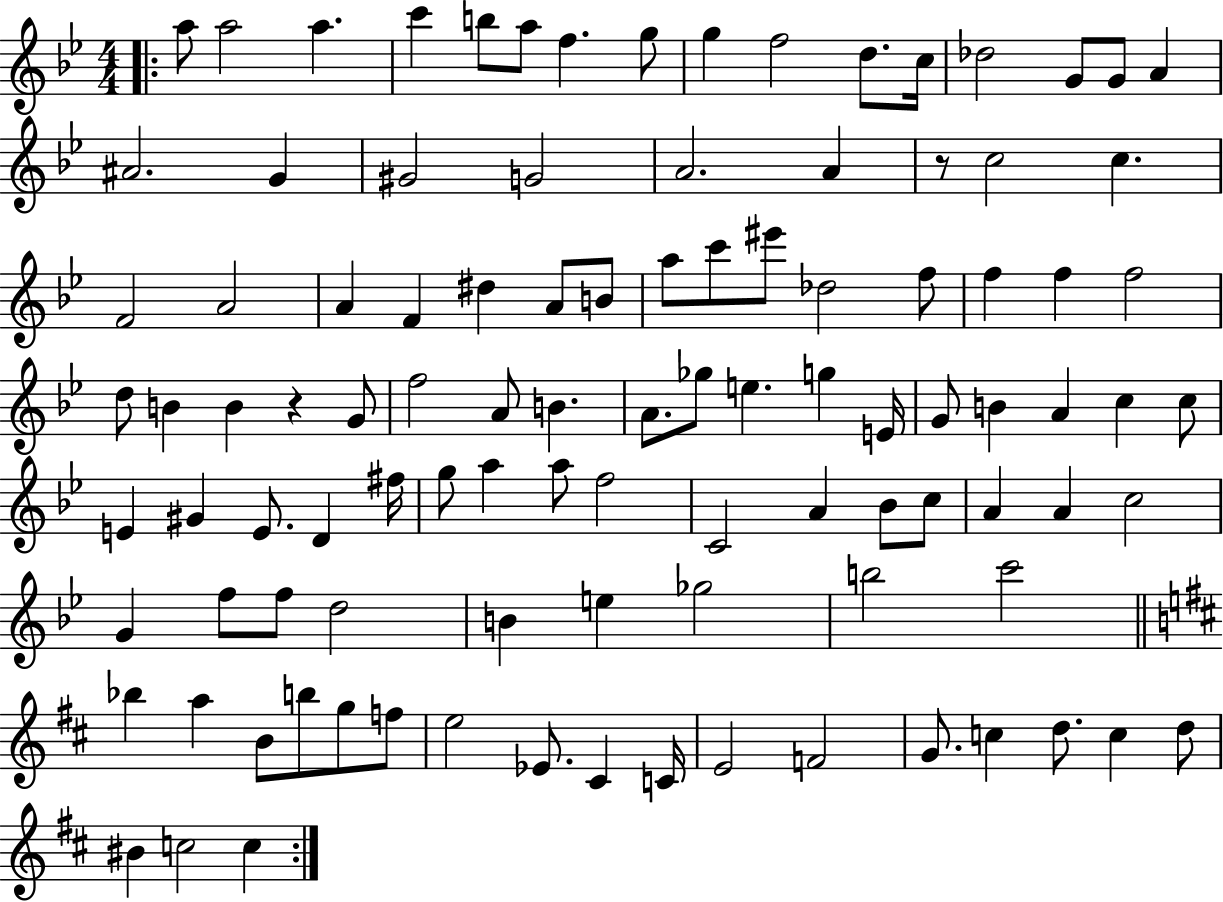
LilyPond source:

{
  \clef treble
  \numericTimeSignature
  \time 4/4
  \key bes \major
  \repeat volta 2 { \bar ".|:" a''8 a''2 a''4. | c'''4 b''8 a''8 f''4. g''8 | g''4 f''2 d''8. c''16 | des''2 g'8 g'8 a'4 | \break ais'2. g'4 | gis'2 g'2 | a'2. a'4 | r8 c''2 c''4. | \break f'2 a'2 | a'4 f'4 dis''4 a'8 b'8 | a''8 c'''8 eis'''8 des''2 f''8 | f''4 f''4 f''2 | \break d''8 b'4 b'4 r4 g'8 | f''2 a'8 b'4. | a'8. ges''8 e''4. g''4 e'16 | g'8 b'4 a'4 c''4 c''8 | \break e'4 gis'4 e'8. d'4 fis''16 | g''8 a''4 a''8 f''2 | c'2 a'4 bes'8 c''8 | a'4 a'4 c''2 | \break g'4 f''8 f''8 d''2 | b'4 e''4 ges''2 | b''2 c'''2 | \bar "||" \break \key d \major bes''4 a''4 b'8 b''8 g''8 f''8 | e''2 ees'8. cis'4 c'16 | e'2 f'2 | g'8. c''4 d''8. c''4 d''8 | \break bis'4 c''2 c''4 | }
}